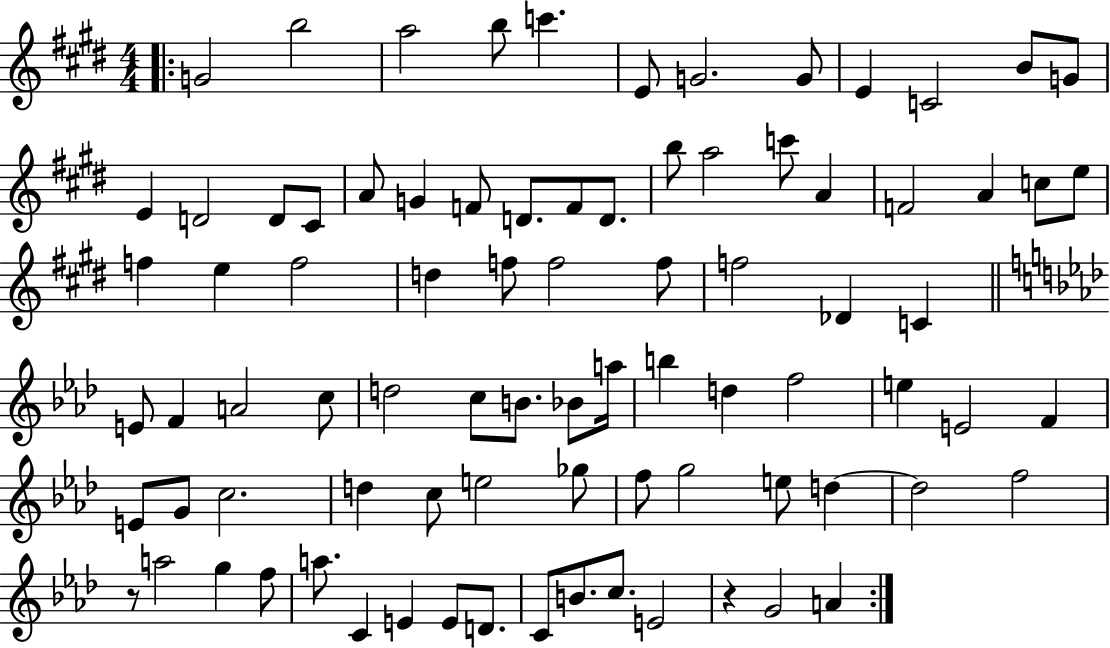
G4/h B5/h A5/h B5/e C6/q. E4/e G4/h. G4/e E4/q C4/h B4/e G4/e E4/q D4/h D4/e C#4/e A4/e G4/q F4/e D4/e. F4/e D4/e. B5/e A5/h C6/e A4/q F4/h A4/q C5/e E5/e F5/q E5/q F5/h D5/q F5/e F5/h F5/e F5/h Db4/q C4/q E4/e F4/q A4/h C5/e D5/h C5/e B4/e. Bb4/e A5/s B5/q D5/q F5/h E5/q E4/h F4/q E4/e G4/e C5/h. D5/q C5/e E5/h Gb5/e F5/e G5/h E5/e D5/q D5/h F5/h R/e A5/h G5/q F5/e A5/e. C4/q E4/q E4/e D4/e. C4/e B4/e. C5/e. E4/h R/q G4/h A4/q